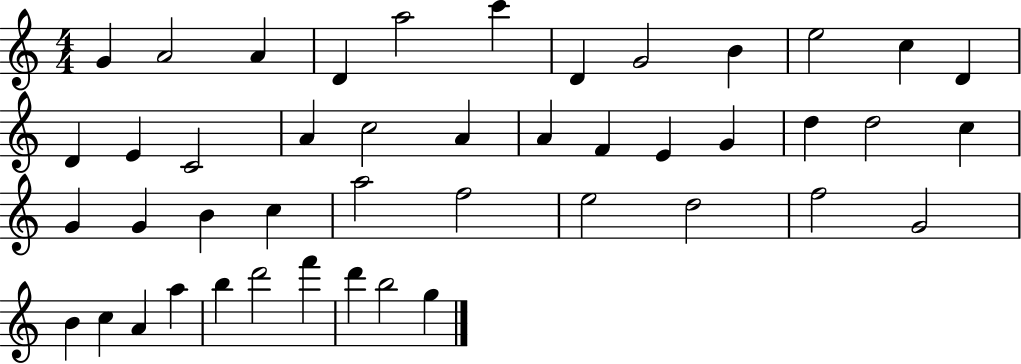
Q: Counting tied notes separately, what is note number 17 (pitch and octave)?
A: C5